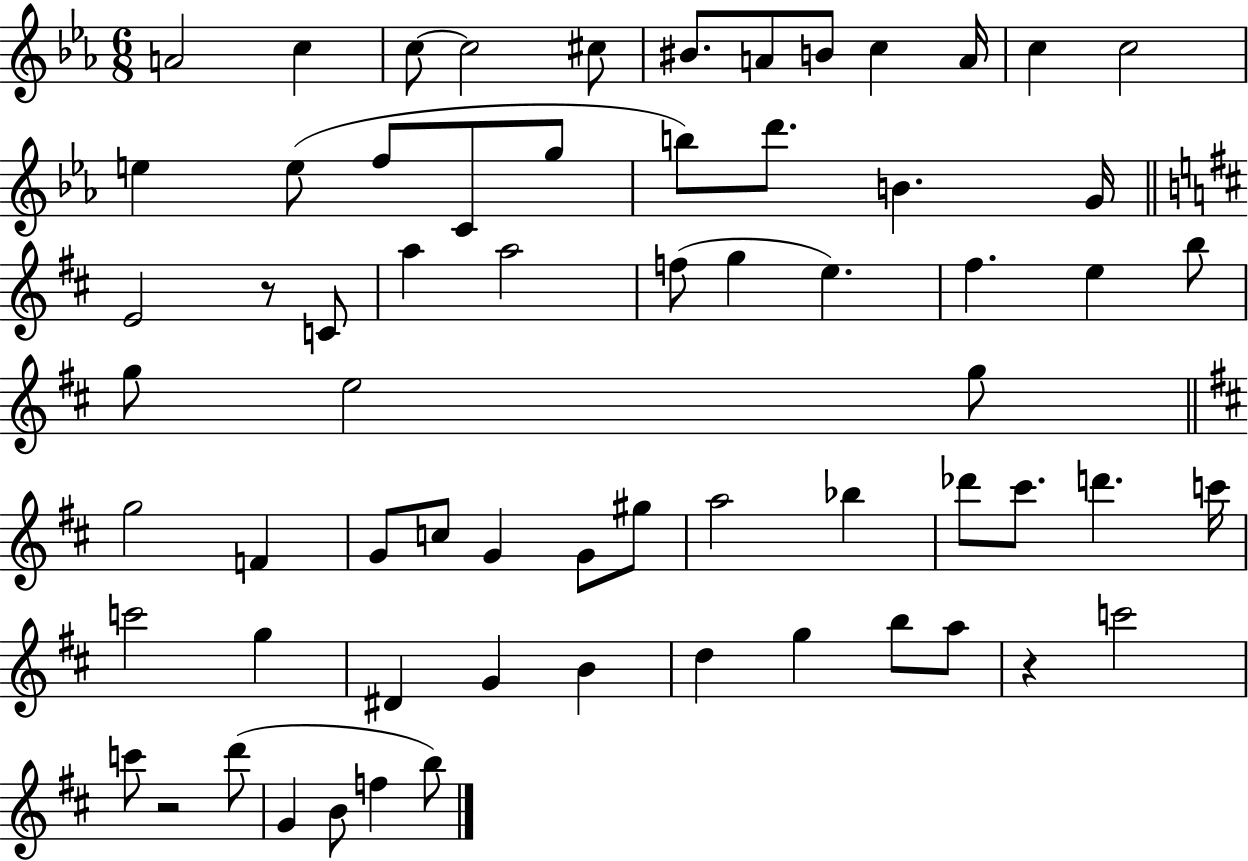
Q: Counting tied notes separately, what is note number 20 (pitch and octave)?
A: B4